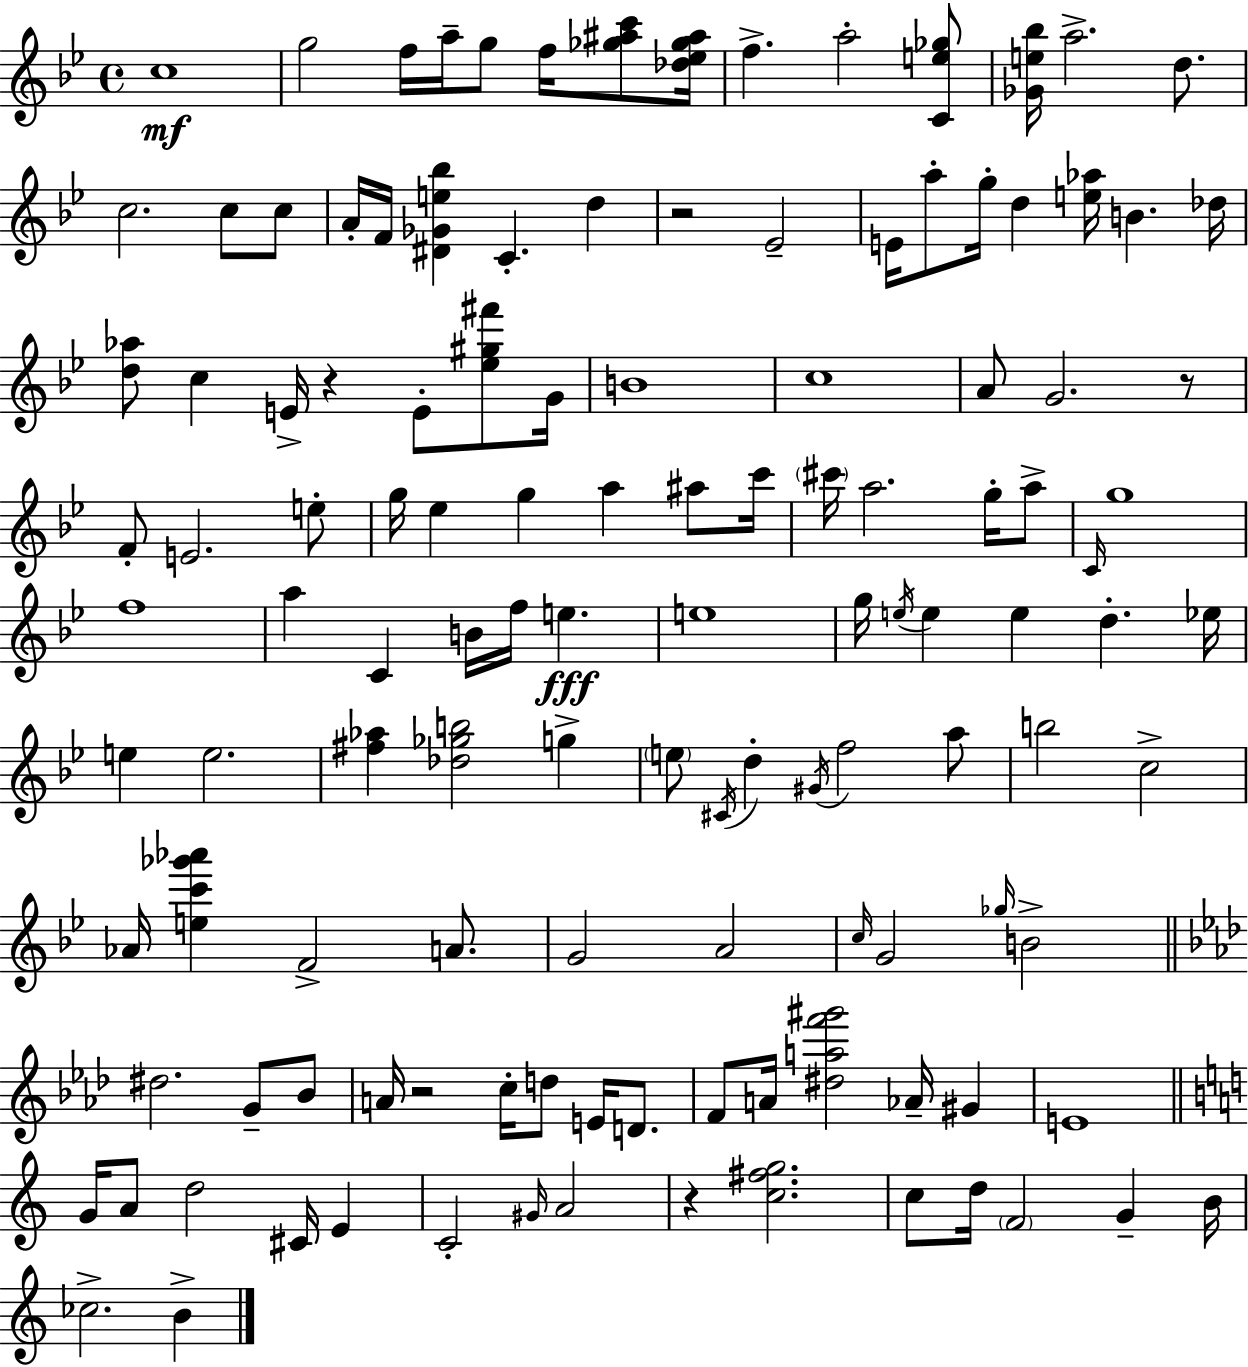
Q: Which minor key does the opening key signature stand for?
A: G minor